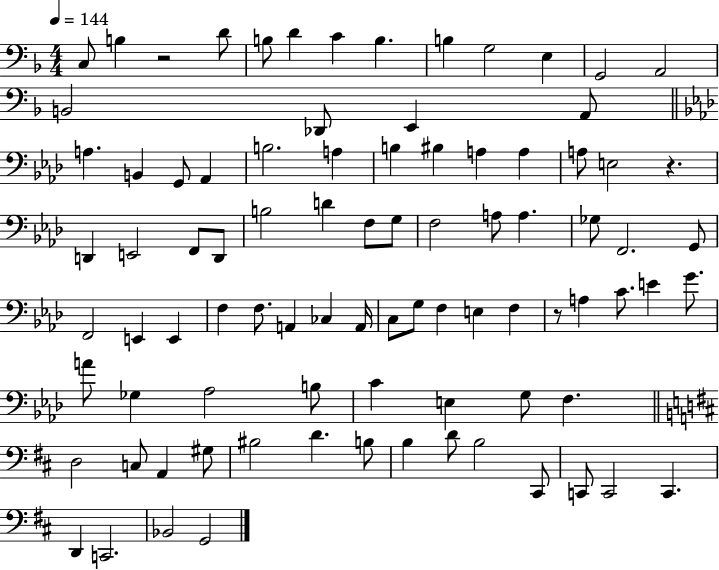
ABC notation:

X:1
T:
M:4/4
L:1/8
Q:1/4=144
K:F clef=bass
C, =B,2 z4 D | =B, D2 C2 =B,3 | =B,2 G,4 E,2 | G,,4 A,,4 |
=B,,4 _D,, E,,2 A,, ||
K:Ab clef=bass
=A,3 =B,,2 G,, _A,,2 | =B,6 =A,2 | =B,2 ^B,2 =A,2 =A,2 | =A, =E,4 z3 |
=D,,2 =E,,4 F,, =D,, | =B,4 =D2 F, G, | F,4 =A, =A,3 | _G, F,,6 =G,, |
F,,4 =E,,2 =E,,2 | F,2 F,3/2 =A,,2 _C,2 =A,,/2 | C, G, F,2 =E,2 F,2 | z =A,2 C3/2 =E2 G3/2 |
=A _G,2 _A,4 =B, | C2 =E,2 G, F,3 ||
K:D clef=bass
D,4 =C, A,,2 ^G, | ^B,4 D3 =B, | B,2 D B,4 C,, | =C,, =C,,4 =C,,3 |
D,,2 =C,,6 | _B,,4 G,,4 |]